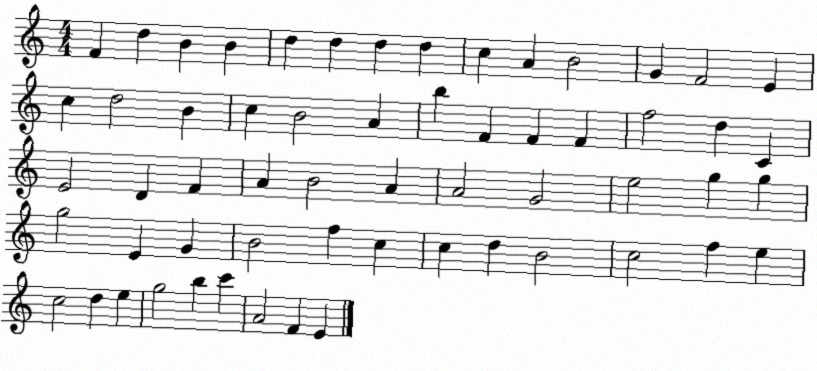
X:1
T:
M:4/4
L:1/8
K:C
F2 d2 B2 B2 | d2 d2 d2 d2 | c2 A2 B4 | G2 F4 E2 |
c2 d4 B2 | c2 B4 A2 | b2 F2 F2 F2 | f4 d2 C2 |
E4 D2 F2 | A2 B4 A2 | A4 G4 | e4 g2 g2 |
g4 E2 G2 | B4 f2 c2 | c2 d2 B4 | c4 f2 e2 |
c4 d2 e2 | g4 b2 c'2 | A4 F2 E2 |]